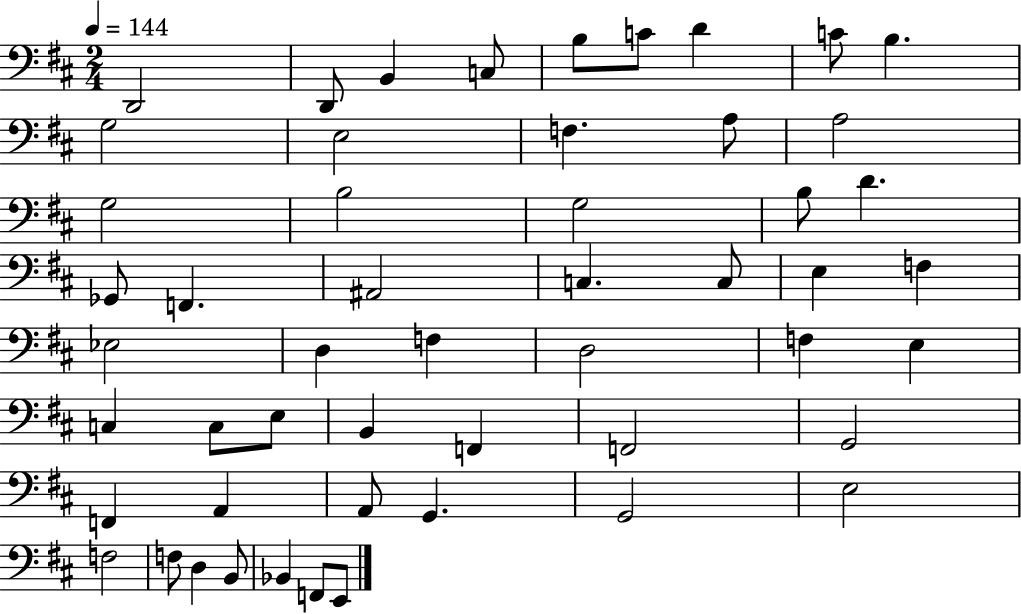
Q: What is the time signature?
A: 2/4